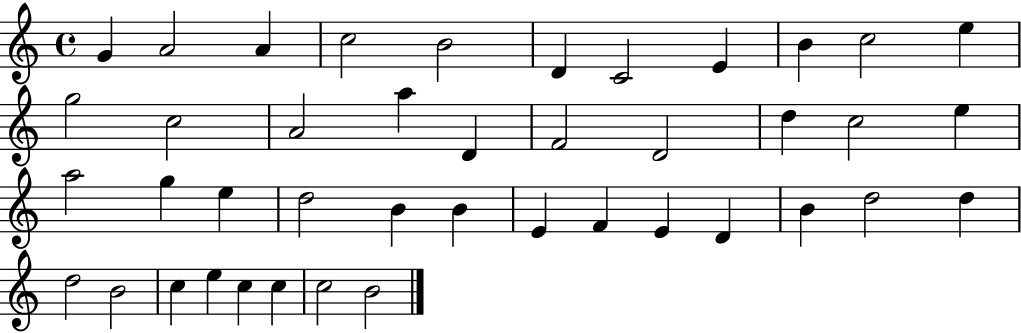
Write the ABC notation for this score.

X:1
T:
M:C
L:1/8
K:C
G2 A4 A2 | c4 B4 | D2 C4 E2 | B2 c4 e2 |
g4 c4 | A4 a2 D2 | F4 D4 | d2 c4 e2 |
a4 g2 e2 | d4 B2 B2 | E2 F2 E2 D2 | B2 d4 d2 |
d4 B4 | c2 e2 c2 c2 | c4 B4 |]